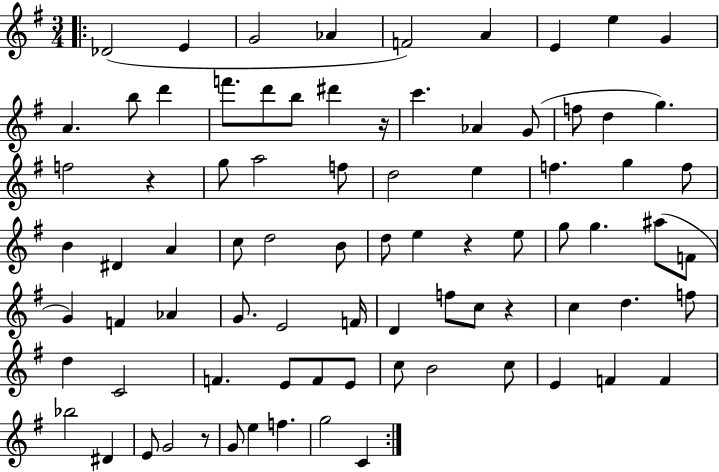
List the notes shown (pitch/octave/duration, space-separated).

Db4/h E4/q G4/h Ab4/q F4/h A4/q E4/q E5/q G4/q A4/q. B5/e D6/q F6/e. D6/e B5/e D#6/q R/s C6/q. Ab4/q G4/e F5/e D5/q G5/q. F5/h R/q G5/e A5/h F5/e D5/h E5/q F5/q. G5/q F5/e B4/q D#4/q A4/q C5/e D5/h B4/e D5/e E5/q R/q E5/e G5/e G5/q. A#5/e F4/e G4/q F4/q Ab4/q G4/e. E4/h F4/s D4/q F5/e C5/e R/q C5/q D5/q. F5/e D5/q C4/h F4/q. E4/e F4/e E4/e C5/e B4/h C5/e E4/q F4/q F4/q Bb5/h D#4/q E4/e G4/h R/e G4/e E5/q F5/q. G5/h C4/q